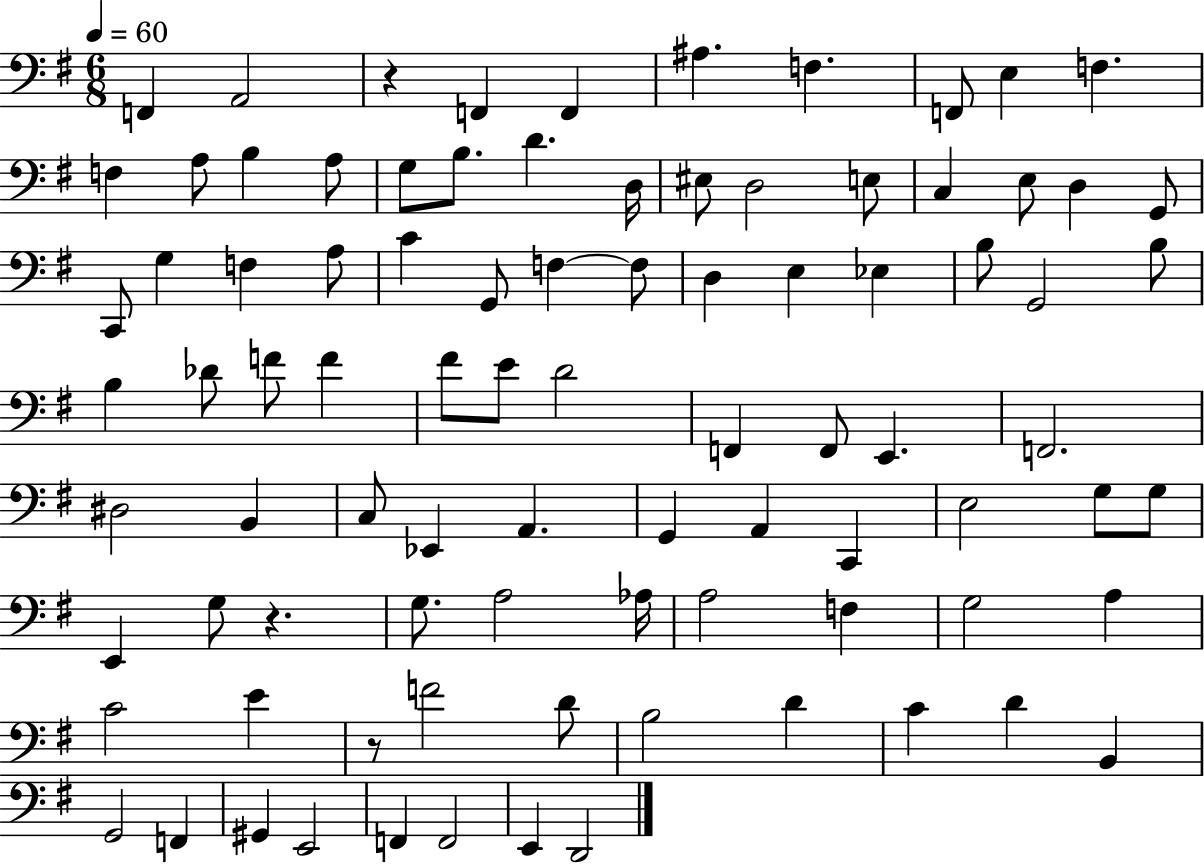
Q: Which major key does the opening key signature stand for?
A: G major